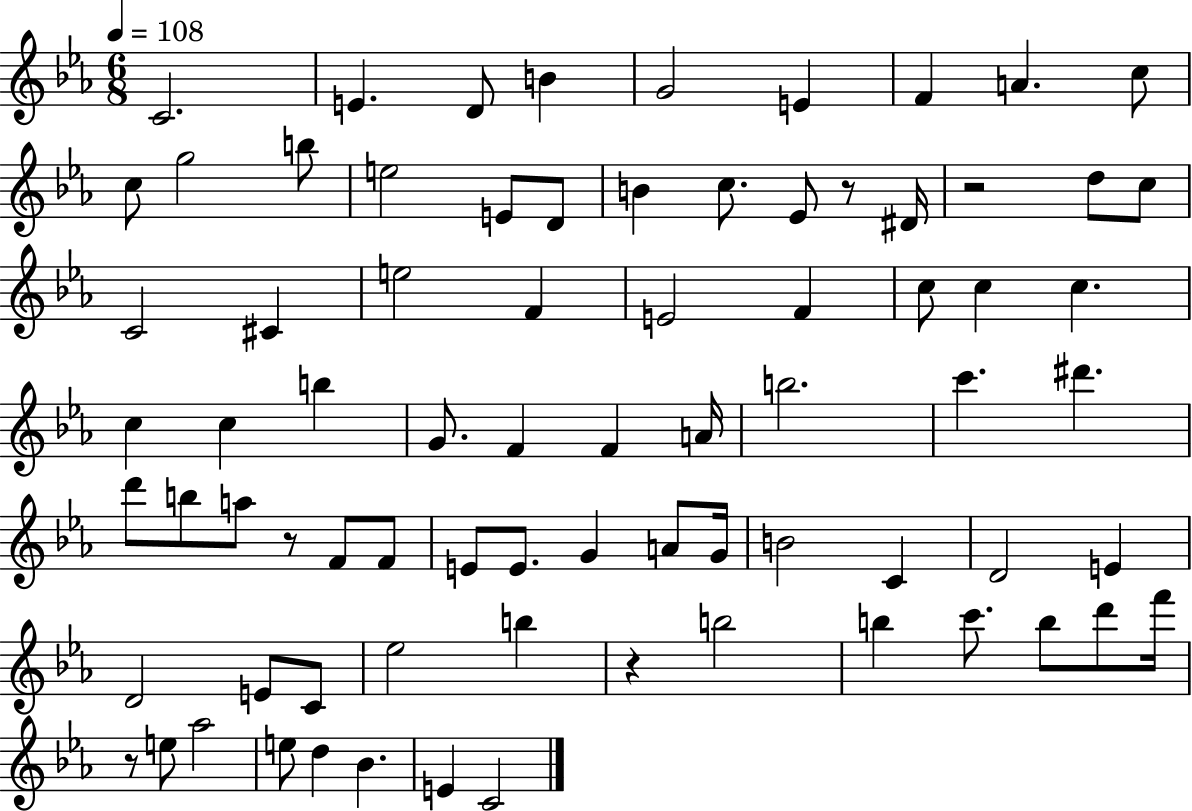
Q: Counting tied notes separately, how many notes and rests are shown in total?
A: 77